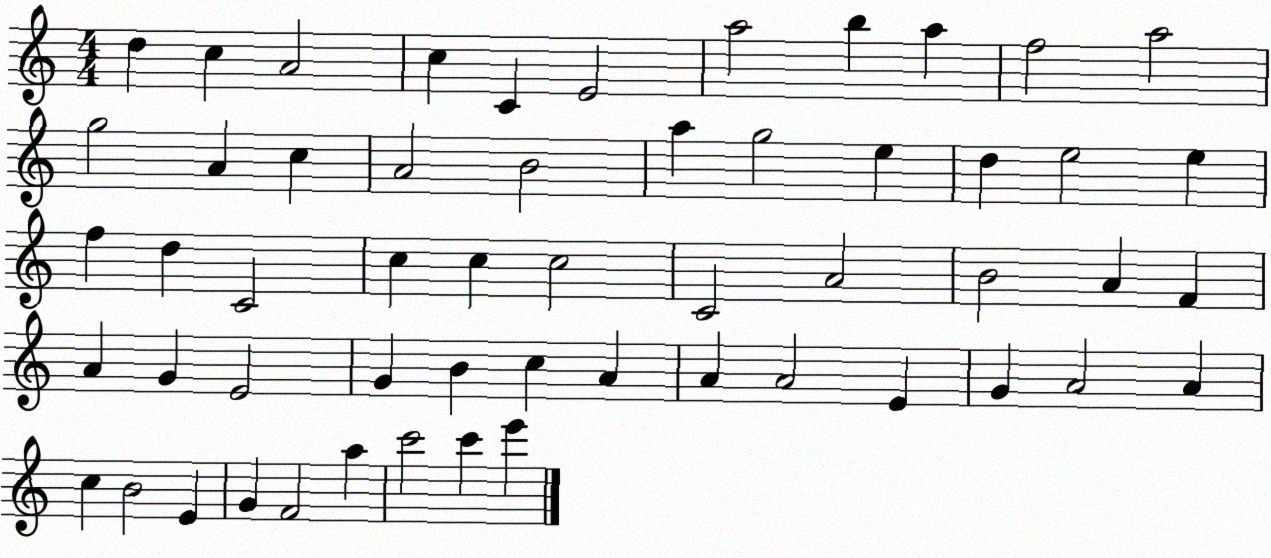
X:1
T:
M:4/4
L:1/8
K:C
d2 c2 A4 | c2 C2 E4 | a4 b2 a2 | f4 a4 |
g4 A2 c2 | A4 B4 | a2 g4 e2 | d2 e4 e2 |
f2 d2 C4 | c2 c2 c4 | C4 A4 | B4 A2 F2 |
A2 G2 E4 | G2 B2 c2 A2 | A2 A4 E2 | G2 A4 A2 |
c2 B4 E2 | G2 F4 a2 | c'4 c'2 e'2 |]